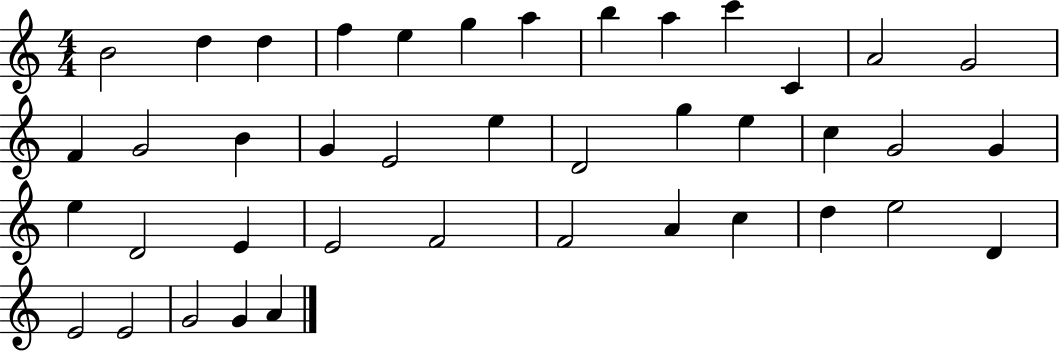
{
  \clef treble
  \numericTimeSignature
  \time 4/4
  \key c \major
  b'2 d''4 d''4 | f''4 e''4 g''4 a''4 | b''4 a''4 c'''4 c'4 | a'2 g'2 | \break f'4 g'2 b'4 | g'4 e'2 e''4 | d'2 g''4 e''4 | c''4 g'2 g'4 | \break e''4 d'2 e'4 | e'2 f'2 | f'2 a'4 c''4 | d''4 e''2 d'4 | \break e'2 e'2 | g'2 g'4 a'4 | \bar "|."
}